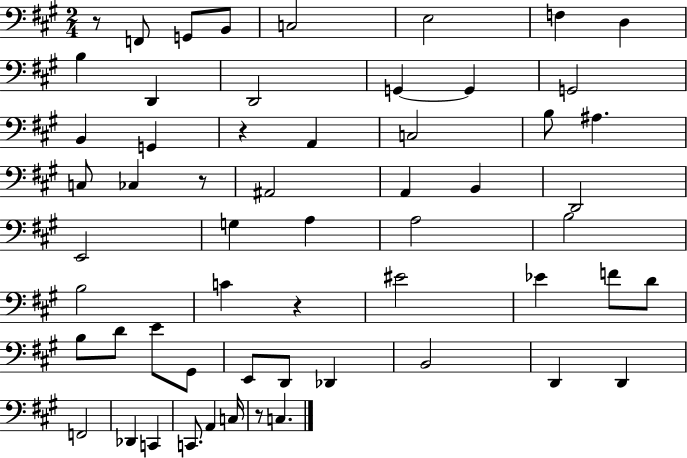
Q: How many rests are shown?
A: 5